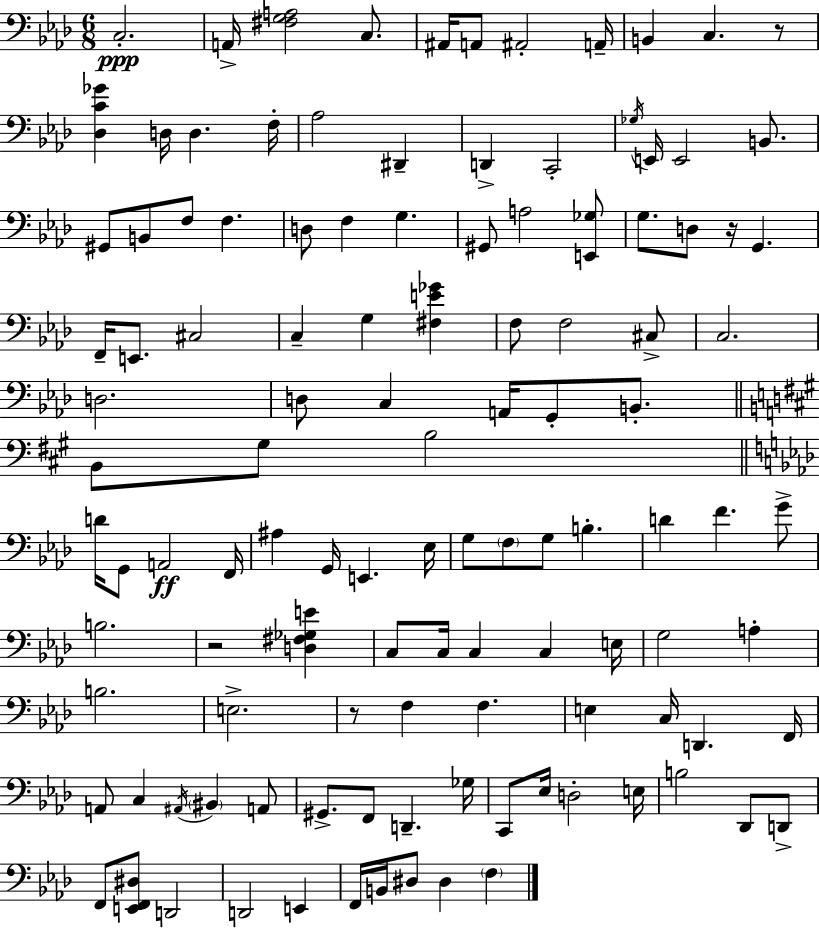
C3/h. A2/s [F#3,G3,A3]/h C3/e. A#2/s A2/e A#2/h A2/s B2/q C3/q. R/e [Db3,C4,Gb4]/q D3/s D3/q. F3/s Ab3/h D#2/q D2/q C2/h {Gb3/s} E2/s E2/h B2/e. G#2/e B2/e F3/e F3/q. D3/e F3/q G3/q. G#2/e A3/h [E2,Gb3]/e G3/e. D3/e R/s G2/q. F2/s E2/e. C#3/h C3/q G3/q [F#3,E4,Gb4]/q F3/e F3/h C#3/e C3/h. D3/h. D3/e C3/q A2/s G2/e B2/e. B2/e G#3/e B3/h D4/s G2/e A2/h F2/s A#3/q G2/s E2/q. Eb3/s G3/e F3/e G3/e B3/q. D4/q F4/q. G4/e B3/h. R/h [D3,F#3,Gb3,E4]/q C3/e C3/s C3/q C3/q E3/s G3/h A3/q B3/h. E3/h. R/e F3/q F3/q. E3/q C3/s D2/q. F2/s A2/e C3/q {A#2/s} B#2/q A2/e G#2/e. F2/e D2/q. Gb3/s C2/e Eb3/s D3/h E3/s B3/h Db2/e D2/e F2/e [E2,F2,D#3]/e D2/h D2/h E2/q F2/s B2/s D#3/e D#3/q F3/q